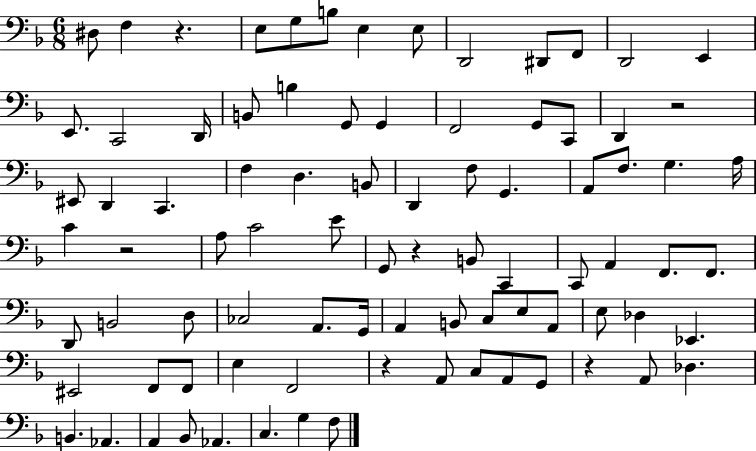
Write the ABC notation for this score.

X:1
T:
M:6/8
L:1/8
K:F clef=bass
^D, F,2 z3 | E, G, =B, E,2 E, | D,,4 ^D,, F,, | D,,4 E,,2 |
E,,3/2 C,,4 D,,/2 | =B,, =B,2 G,, G,,2 | F,,4 G,, C,, | D,,2 z4 |
^E,, D,,2 C,,3 | F,2 D,3 =B,, | D,,2 F, G,,3 | A,, F,3/2 G,3 A,/2 |
C2 z4 | A, C4 E | G,, z2 =B,, C,,2 | C,, A,,2 F,,3/2 F,,3/2 |
D,, =B,,4 D, | _C,4 A,,3/2 G,,/2 | A,,2 =B,, C, E, A,, | E, _D,2 _E,,3 |
^E,,4 F,, F,, | E,2 F,,4 | z2 A,, C, A,, G,, | z2 A,, _D,3 |
=B,,3 _A,,3 | A,,2 B,, _A,,3 | C,3 G,2 F, |]